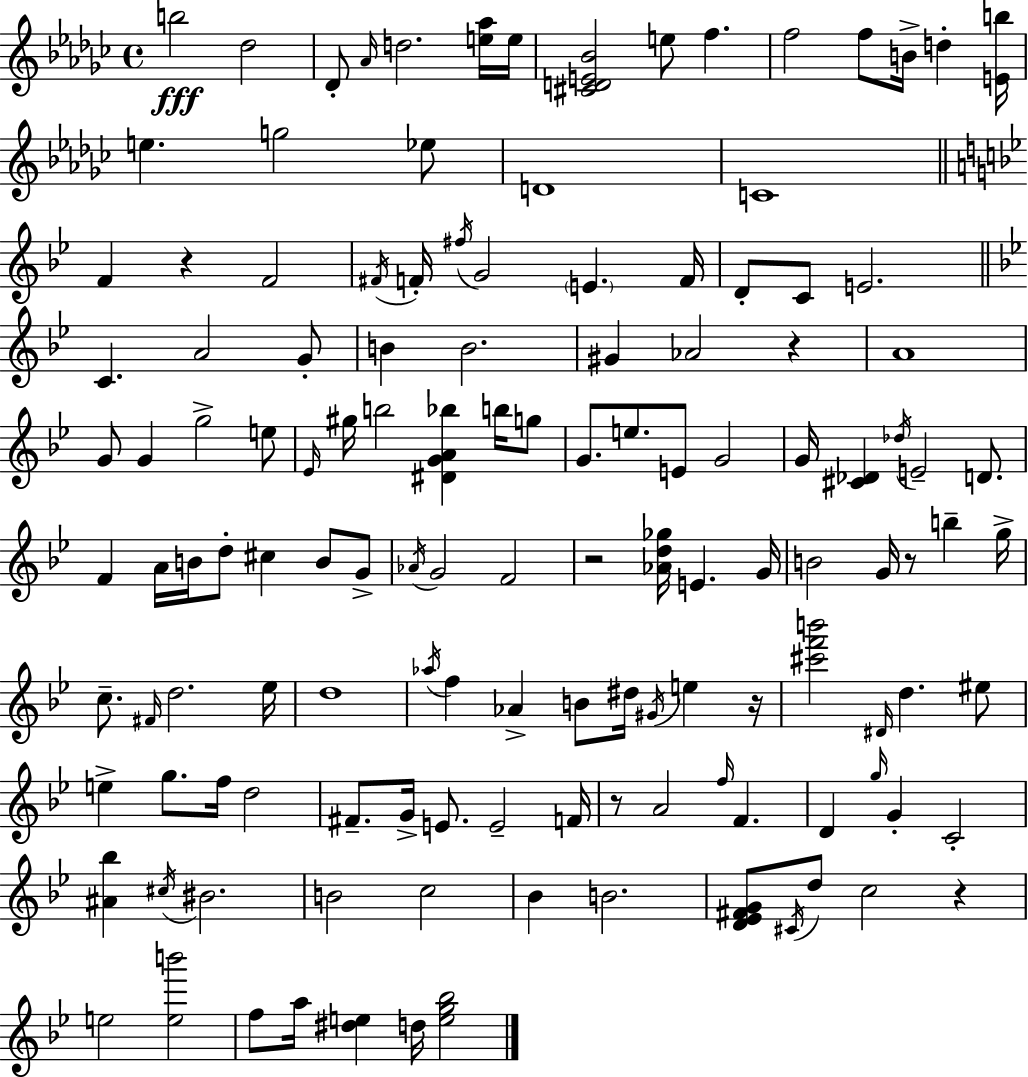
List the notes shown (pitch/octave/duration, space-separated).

B5/h Db5/h Db4/e {Ab4/s} D5/h. [E5,Ab5]/s E5/s [C#4,D4,E4,Bb4]/h E5/e F5/q. F5/h F5/e B4/s D5/q [E4,B5]/s E5/q. G5/h Eb5/e D4/w C4/w F4/q R/q F4/h {F#4/s} F4/s {F#5/s} G4/h E4/q. F4/s D4/e C4/e E4/h. C4/q. A4/h G4/e B4/q B4/h. G#4/q Ab4/h R/q A4/w G4/e G4/q G5/h E5/e {Eb4/s} G#5/s B5/h [D#4,G4,A4,Bb5]/q B5/s G5/e G4/e. E5/e. E4/e G4/h G4/s [C#4,Db4]/q {Db5/s} E4/h D4/e. F4/q A4/s B4/s D5/e C#5/q B4/e G4/e {Ab4/s} G4/h F4/h R/h [Ab4,D5,Gb5]/s E4/q. G4/s B4/h G4/s R/e B5/q G5/s C5/e. {F#4/s} D5/h. Eb5/s D5/w {Ab5/s} F5/q Ab4/q B4/e D#5/s {G#4/s} E5/q R/s [C#6,F6,B6]/h {D#4/s} D5/q. E#5/e E5/q G5/e. F5/s D5/h F#4/e. G4/s E4/e. E4/h F4/s R/e A4/h {F5/s} F4/q. D4/q {G5/s} G4/q C4/h [A#4,Bb5]/q {C#5/s} B#4/h. B4/h C5/h Bb4/q B4/h. [D4,Eb4,F#4,G4]/e {C#4/s} D5/e C5/h R/q E5/h [E5,B6]/h F5/e A5/s [D#5,E5]/q D5/s [E5,G5,Bb5]/h